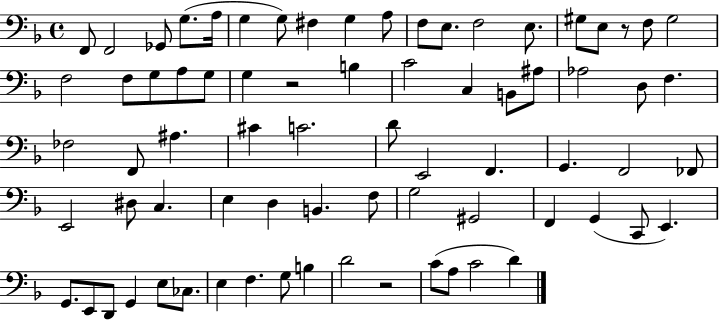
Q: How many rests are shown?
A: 3